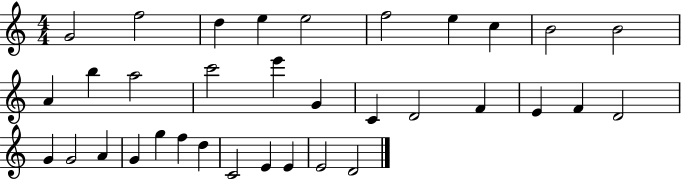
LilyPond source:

{
  \clef treble
  \numericTimeSignature
  \time 4/4
  \key c \major
  g'2 f''2 | d''4 e''4 e''2 | f''2 e''4 c''4 | b'2 b'2 | \break a'4 b''4 a''2 | c'''2 e'''4 g'4 | c'4 d'2 f'4 | e'4 f'4 d'2 | \break g'4 g'2 a'4 | g'4 g''4 f''4 d''4 | c'2 e'4 e'4 | e'2 d'2 | \break \bar "|."
}